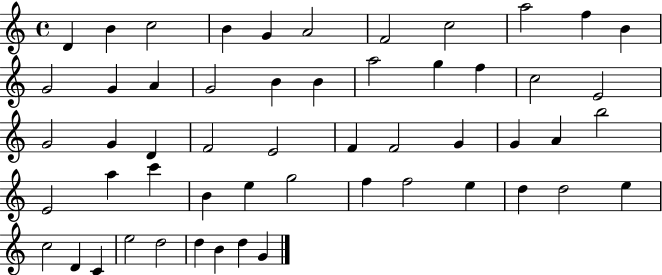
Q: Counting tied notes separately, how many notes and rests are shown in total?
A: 54